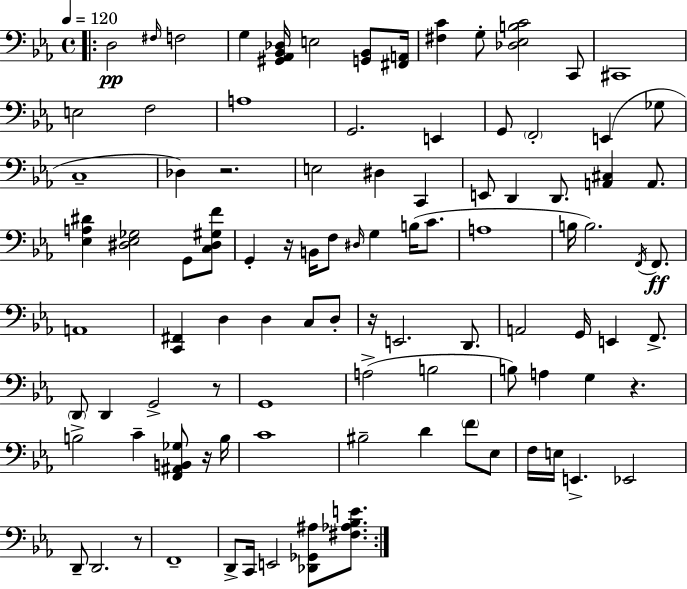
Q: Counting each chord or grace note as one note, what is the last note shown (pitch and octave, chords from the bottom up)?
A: [F#3,Ab3,Bb3,E4]